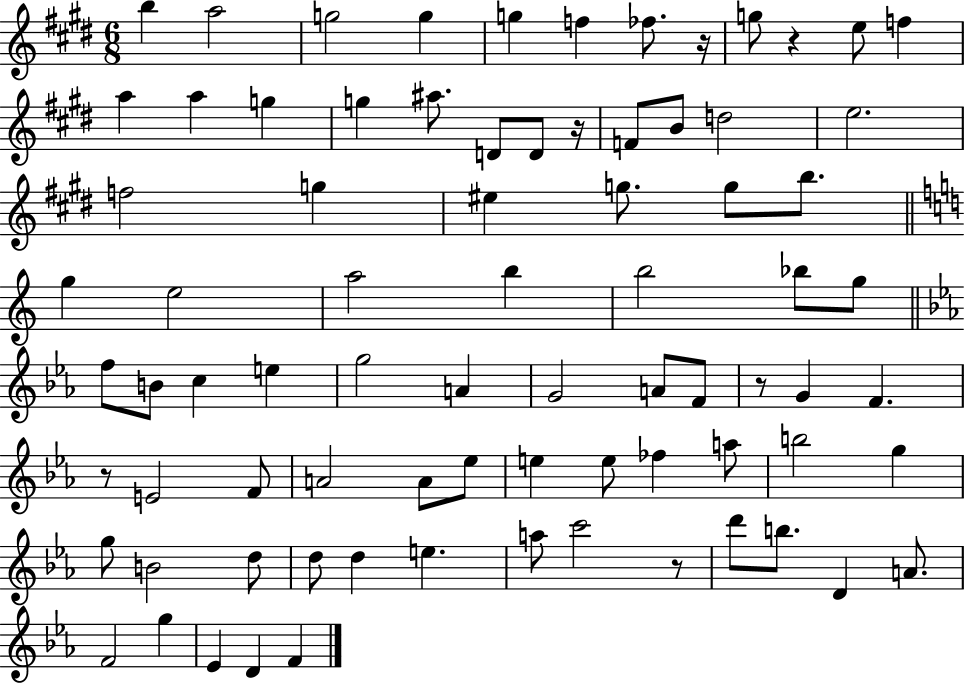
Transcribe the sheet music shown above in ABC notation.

X:1
T:
M:6/8
L:1/8
K:E
b2 a4 | =g4 =g2 | =g2 =f2 _f3/2 z/2 | =g z2 e =f2 |
a2 a2 =g2 | =g2 ^a3/2 =D =D z/2 | =F B =d4 | e6 |
=f4 =g2 | ^e2 =g3/2 =g b3/2 ||
K:Am
g2 e4 | a4 b2 | b4 _b g ||
K:Cm
f =B c2 =e2 | g4 =A2 | G4 =A F | z G2 F3 |
z =E4 F | =A4 =A e | =e2 =e _f2 =a | =b4 g2 |
g =B4 d | d d2 =e3 | =a c'4 z | d' =b3/2 D2 =A3/2 |
F4 g2 | E2 D2 F2 |]